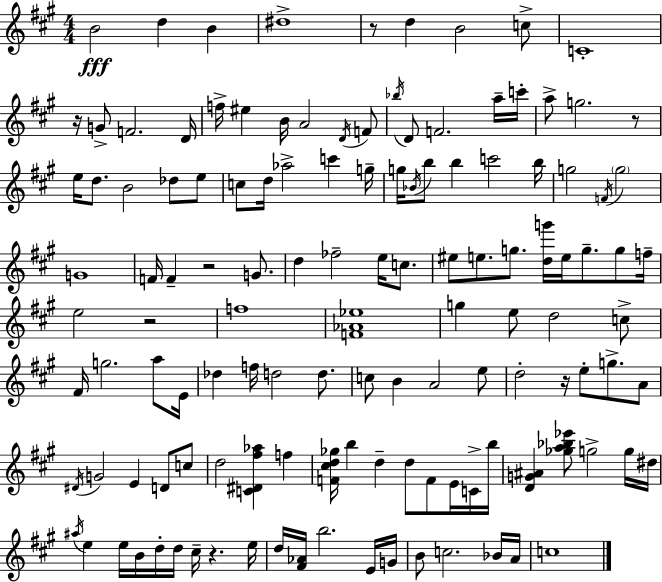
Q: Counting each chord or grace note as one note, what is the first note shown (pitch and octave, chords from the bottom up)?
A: B4